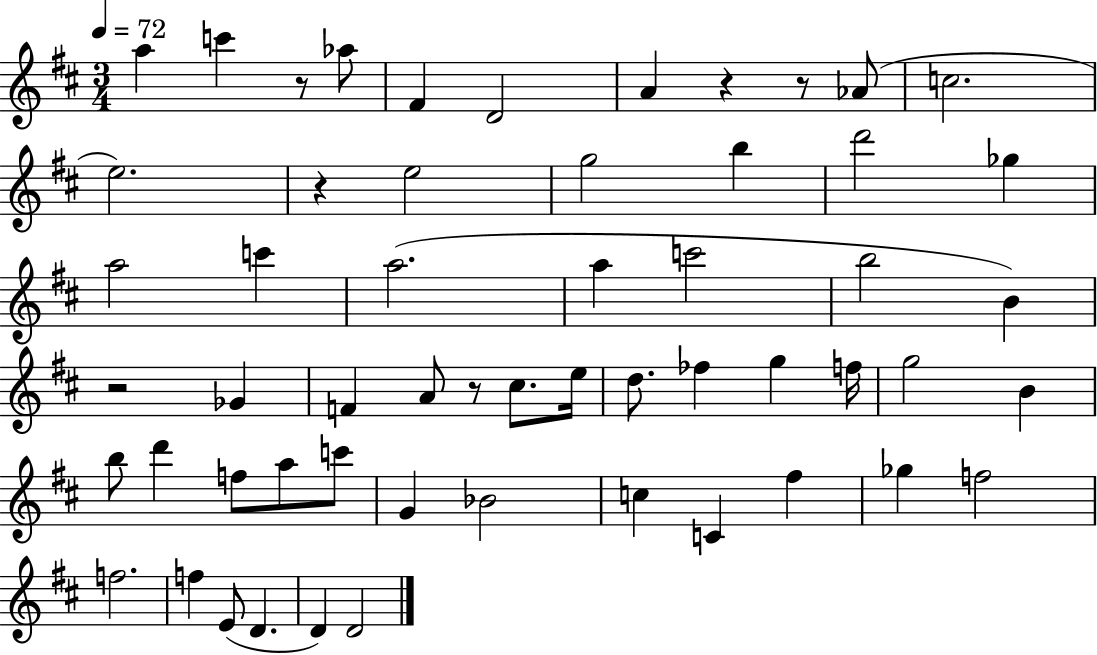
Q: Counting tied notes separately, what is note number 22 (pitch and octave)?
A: Gb4